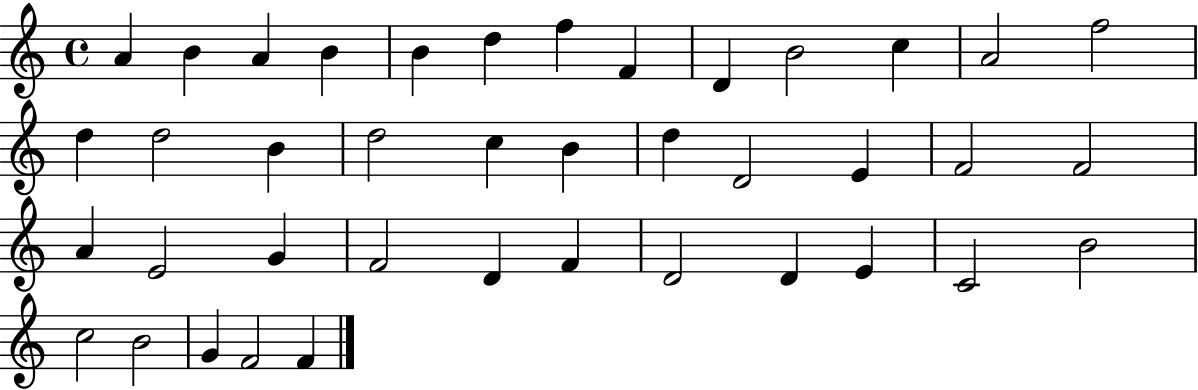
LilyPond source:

{
  \clef treble
  \time 4/4
  \defaultTimeSignature
  \key c \major
  a'4 b'4 a'4 b'4 | b'4 d''4 f''4 f'4 | d'4 b'2 c''4 | a'2 f''2 | \break d''4 d''2 b'4 | d''2 c''4 b'4 | d''4 d'2 e'4 | f'2 f'2 | \break a'4 e'2 g'4 | f'2 d'4 f'4 | d'2 d'4 e'4 | c'2 b'2 | \break c''2 b'2 | g'4 f'2 f'4 | \bar "|."
}